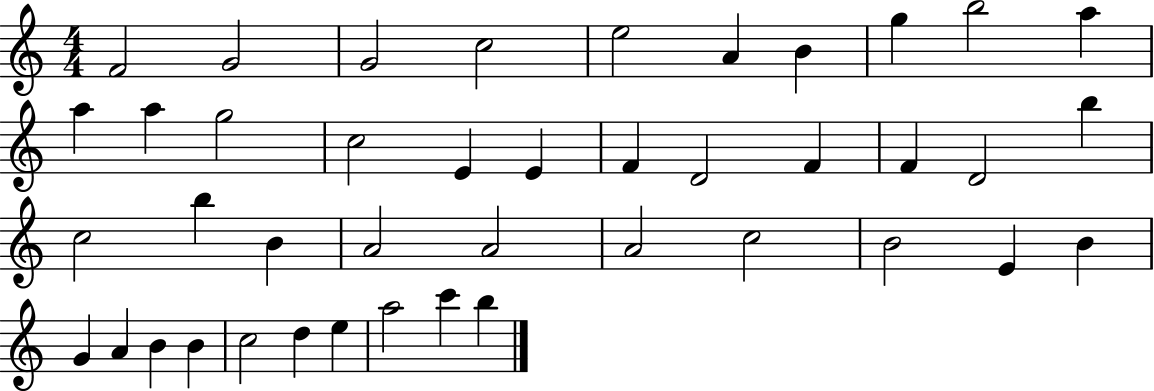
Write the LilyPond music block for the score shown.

{
  \clef treble
  \numericTimeSignature
  \time 4/4
  \key c \major
  f'2 g'2 | g'2 c''2 | e''2 a'4 b'4 | g''4 b''2 a''4 | \break a''4 a''4 g''2 | c''2 e'4 e'4 | f'4 d'2 f'4 | f'4 d'2 b''4 | \break c''2 b''4 b'4 | a'2 a'2 | a'2 c''2 | b'2 e'4 b'4 | \break g'4 a'4 b'4 b'4 | c''2 d''4 e''4 | a''2 c'''4 b''4 | \bar "|."
}